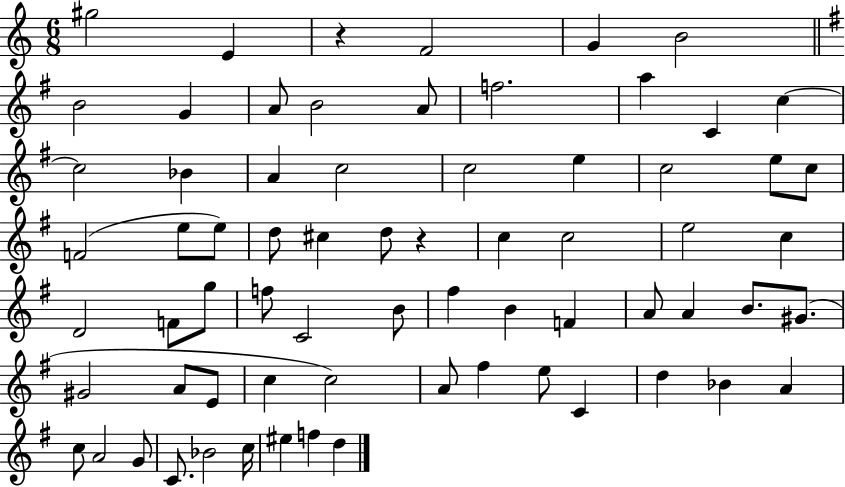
G#5/h E4/q R/q F4/h G4/q B4/h B4/h G4/q A4/e B4/h A4/e F5/h. A5/q C4/q C5/q C5/h Bb4/q A4/q C5/h C5/h E5/q C5/h E5/e C5/e F4/h E5/e E5/e D5/e C#5/q D5/e R/q C5/q C5/h E5/h C5/q D4/h F4/e G5/e F5/e C4/h B4/e F#5/q B4/q F4/q A4/e A4/q B4/e. G#4/e. G#4/h A4/e E4/e C5/q C5/h A4/e F#5/q E5/e C4/q D5/q Bb4/q A4/q C5/e A4/h G4/e C4/e. Bb4/h C5/s E#5/q F5/q D5/q